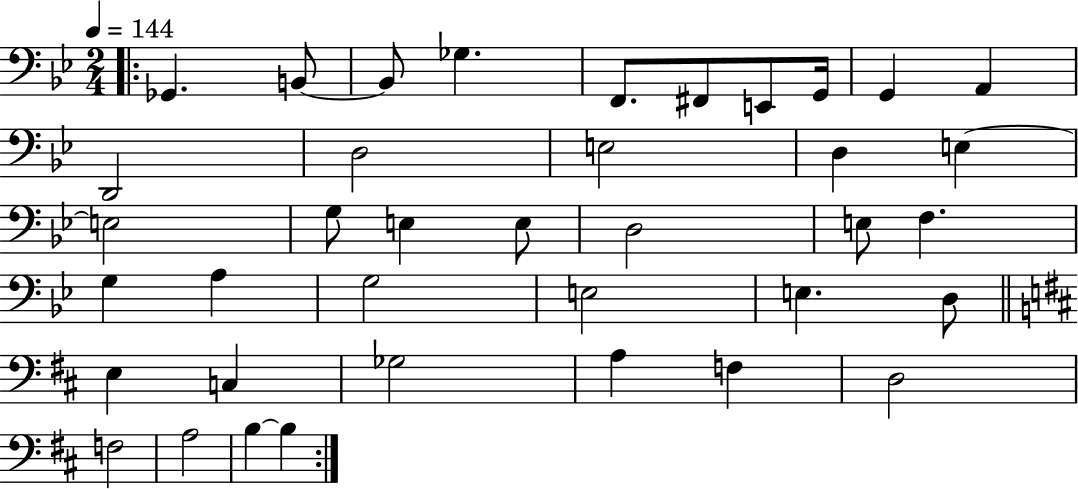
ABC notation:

X:1
T:
M:2/4
L:1/8
Q:1/4=144
K:Bb clef=bass
|: _G,,3 =B,,- | =B,, _G,3 | F,,3/2 ^F,, =E,, G,,/2 | G,,2 A,,2 |
D,,4 | D,4 | =E,4 | D,2 =E,2- |
=E,4 | G, =E,2 =E, | D,4 | =E, F,3 |
G,2 A,2 | G,4 | =E,4 | =E,3 D, ||
K:Bm clef=bass
E,2 =C,2 | _G,4 | A,2 =F,2 | D,4 |
=F,4 | A,4 | B,2- B,2 :|